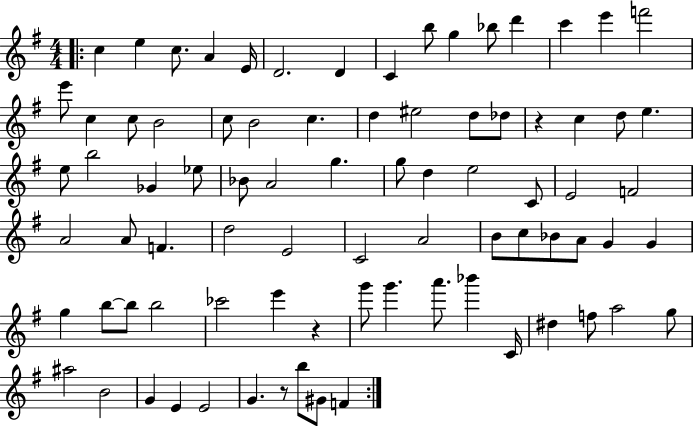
C5/q E5/q C5/e. A4/q E4/s D4/h. D4/q C4/q B5/e G5/q Bb5/e D6/q C6/q E6/q F6/h E6/e C5/q C5/e B4/h C5/e B4/h C5/q. D5/q E#5/h D5/e Db5/e R/q C5/q D5/e E5/q. E5/e B5/h Gb4/q Eb5/e Bb4/e A4/h G5/q. G5/e D5/q E5/h C4/e E4/h F4/h A4/h A4/e F4/q. D5/h E4/h C4/h A4/h B4/e C5/e Bb4/e A4/e G4/q G4/q G5/q B5/e B5/e B5/h Cb6/h E6/q R/q G6/e G6/q. A6/e. Bb6/q C4/s D#5/q F5/e A5/h G5/e A#5/h B4/h G4/q E4/q E4/h G4/q. R/e B5/e G#4/e F4/q